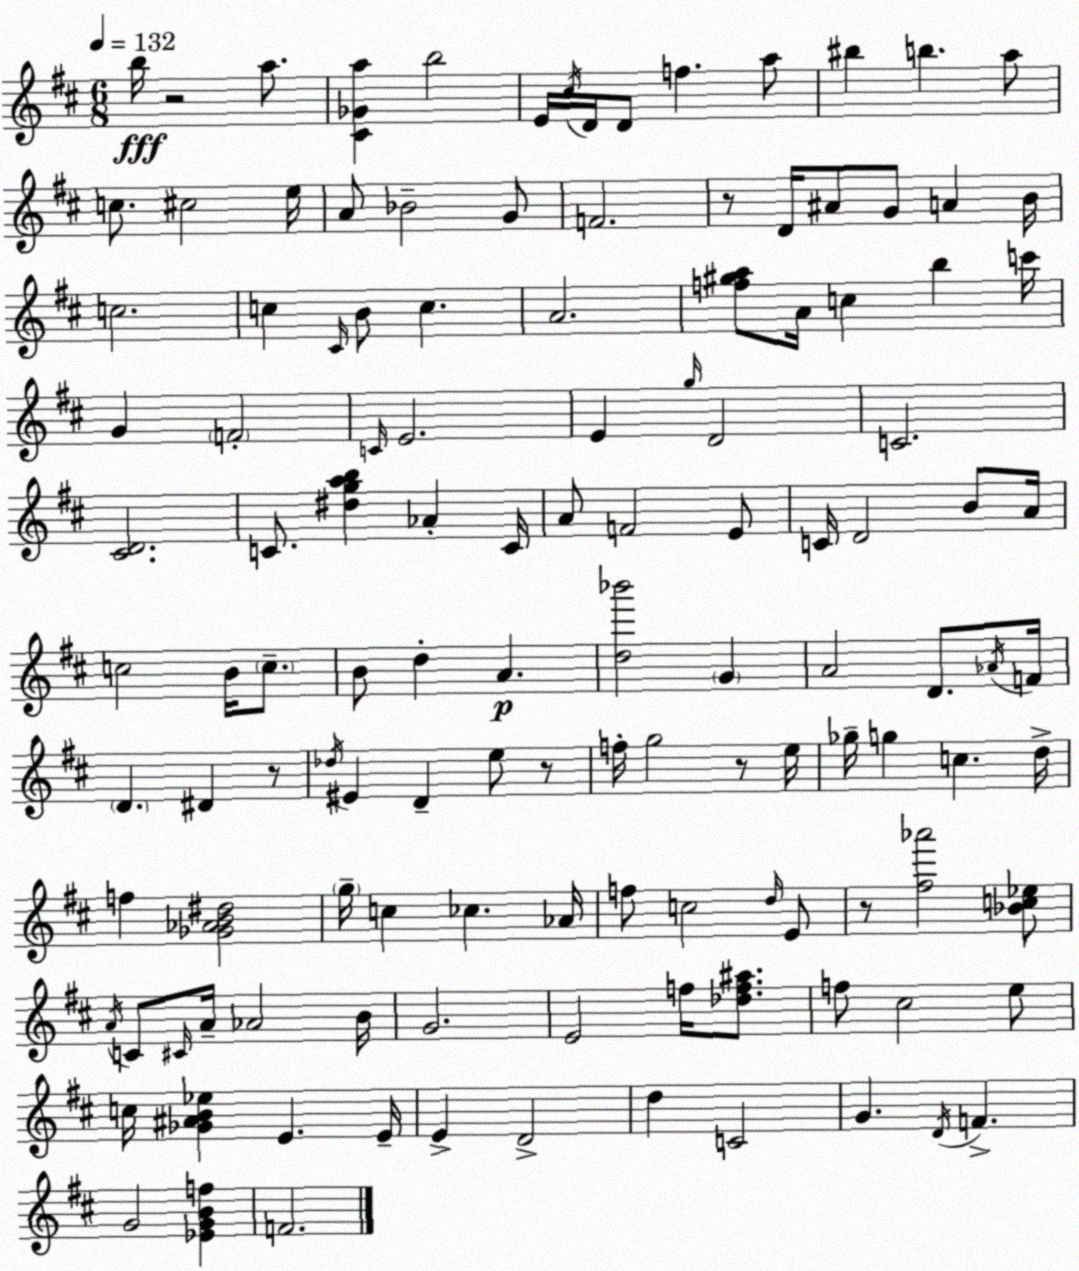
X:1
T:
M:6/8
L:1/8
Q:1/4=132
K:D
!fff!b/2 z4 a3/2 | [C_Ga]2 b4 | E/2 {/c/2} D/2 D =f3 a | ^b2 =b3 a |
=c3/2 ^c4 e/2 | A !tenuto!_B4 G | =F6 | z D/2 ^A G =A2 B/2 |
=c6 | =c2 {^C/2} B =c3 | A6 | [=f^ga] A/2 =c2 b2 =c'/2 |
G2 .=F4 | {=C/2} E6 | E2 {g/2} D4 | =C6 |
[CD]6 | =C3/2 [^dgab]2 ._A2 =C/2 | A =F4 E | =C/2 D4 B A/2 |
=c4 B/2 !tenuto!=c3/2 | B .d2 !p!A3 | [d_b']4 G2 | A4 D3/2 {/_A/2} =F/2 |
D3 ^D2 z | {/_d/2} ^E2 !tenuto!=D2 =e z | .=f/2 g4 z e/2 | !tenuto!_g/2 =g2 =c3 !accent!d/2 |
=f2 [_G_AB^d]4 | !tenuto!g/2 =c2 _c3 _A/2 | =f =c4 {d/2} E | z [f_a']4 [_B=c_e] |
{/A/2} =C {^C/2} !tenuto!A/2 _A4 B/2 | G6 | E4 =f/2 [_d=f^a]3/2 | =f c4 e |
=c/2 [_G^AB_e]2 =E3 !tenuto!=E/2 | !accent!E2 !accent!D4 | d2 =C4 | G3 {/D/2} !accent!=F3 |
G4 [_EGB=f]2 | =F6 |]